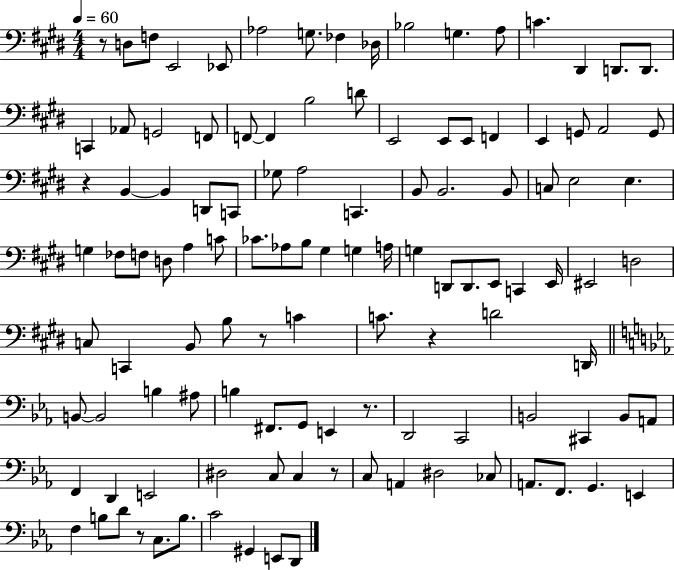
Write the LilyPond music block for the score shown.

{
  \clef bass
  \numericTimeSignature
  \time 4/4
  \key e \major
  \tempo 4 = 60
  r8 d8 f8 e,2 ees,8 | aes2 g8. fes4 des16 | bes2 g4. a8 | c'4. dis,4 d,8. d,8. | \break c,4 aes,8 g,2 f,8 | f,8~ f,4 b2 d'8 | e,2 e,8 e,8 f,4 | e,4 g,8 a,2 g,8 | \break r4 b,4~ b,4 d,8 c,8 | ges8 a2 c,4. | b,8 b,2. b,8 | c8 e2 e4. | \break g4 fes8 f8 d8 a4 c'8 | ces'8. aes8 b8 gis4 g4 a16 | g4 d,8 d,8. e,8 c,4 e,16 | eis,2 d2 | \break c8 c,4 b,8 b8 r8 c'4 | c'8. r4 d'2 d,16 | \bar "||" \break \key c \minor b,8~ b,2 b4 ais8 | b4 fis,8. g,8 e,4 r8. | d,2 c,2 | b,2 cis,4 b,8 a,8 | \break f,4 d,4 e,2 | dis2 c8 c4 r8 | c8 a,4 dis2 ces8 | a,8. f,8. g,4. e,4 | \break f4 b8 d'8 r8 c8. b8. | c'2 gis,4 e,8 d,8 | \bar "|."
}